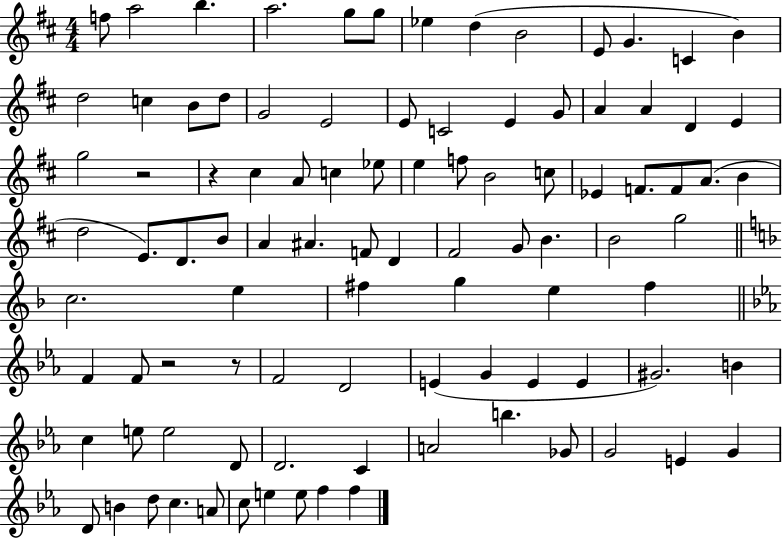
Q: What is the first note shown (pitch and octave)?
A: F5